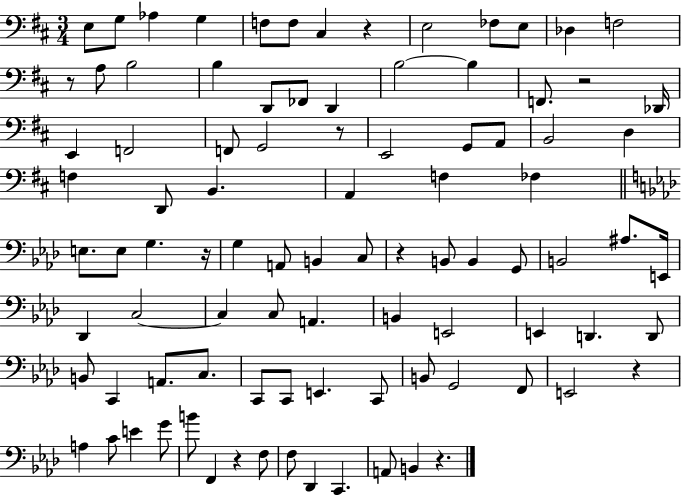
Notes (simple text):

E3/e G3/e Ab3/q G3/q F3/e F3/e C#3/q R/q E3/h Fb3/e E3/e Db3/q F3/h R/e A3/e B3/h B3/q D2/e Fb2/e D2/q B3/h B3/q F2/e. R/h Db2/s E2/q F2/h F2/e G2/h R/e E2/h G2/e A2/e B2/h D3/q F3/q D2/e B2/q. A2/q F3/q Fb3/q E3/e. E3/e G3/q. R/s G3/q A2/e B2/q C3/e R/q B2/e B2/q G2/e B2/h A#3/e. E2/s Db2/q C3/h C3/q C3/e A2/q. B2/q E2/h E2/q D2/q. D2/e B2/e C2/q A2/e. C3/e. C2/e C2/e E2/q. C2/e B2/e G2/h F2/e E2/h R/q A3/q C4/e E4/q G4/e B4/e F2/q R/q F3/e F3/e Db2/q C2/q. A2/e B2/q R/q.